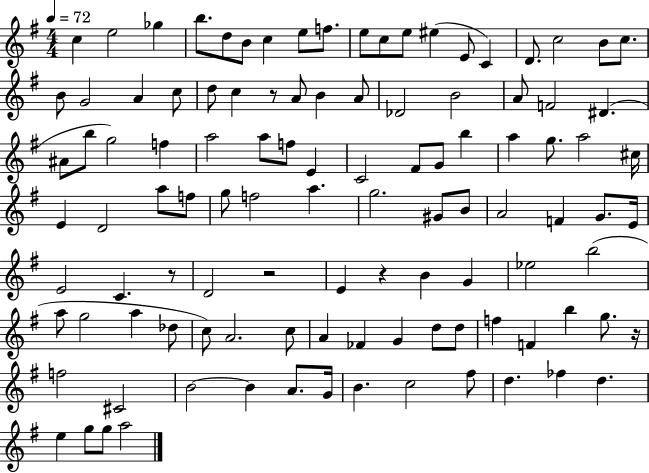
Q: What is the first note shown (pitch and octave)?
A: C5